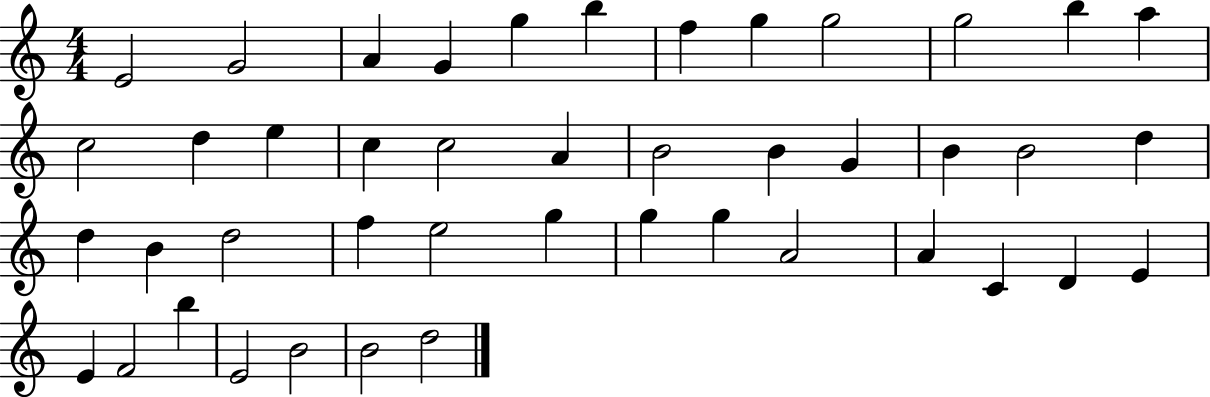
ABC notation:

X:1
T:
M:4/4
L:1/8
K:C
E4 G4 | A2 G2 g2 b2 | f2 g2 g4 | g4 b2 a2 |
c4 d2 e2 | c2 c4 A2 | B4 B2 G2 | B2 B4 d2 |
d2 B2 d4 | f2 e4 g2 | g2 g2 A4 | A2 C2 D2 E2 |
E2 F4 b2 | E4 B4 | B4 d4 |]